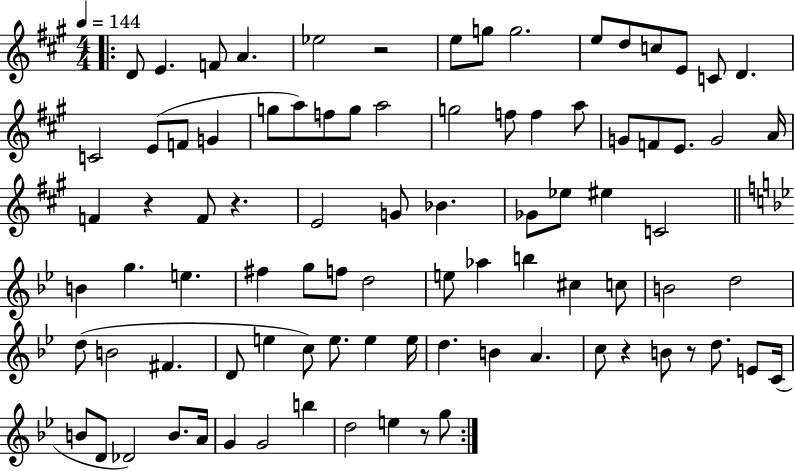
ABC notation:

X:1
T:
M:4/4
L:1/8
Q:1/4=144
K:A
|: D E3 =F A3 | _e4 z4 | e =g =g6 | e d =c E =C D3 |
=C4 (E =F =G2 | =g a) =f =g a4 | =g4 =f =f2 a | =G =F E3/2 =G4 A/2 |
=F2 z2 =F z3 | E4 =G _B3 | _G _e ^e2 =C4 ||
K:Bb
=B2 g3 =e3 | ^f2 g =f d4 | =e _a2 =b2 ^c2 =c | =B4 d4 |
(d =B4 ^F3 | D =e2 c) =e3/2 =e2 =e/2 | d3 =B2 A3 | c z2 =B z d3/2 =E (C/2 |
=B D _D4) =B3/2 A/2 | G2 G4 =b2 | d4 =e2 z g :|